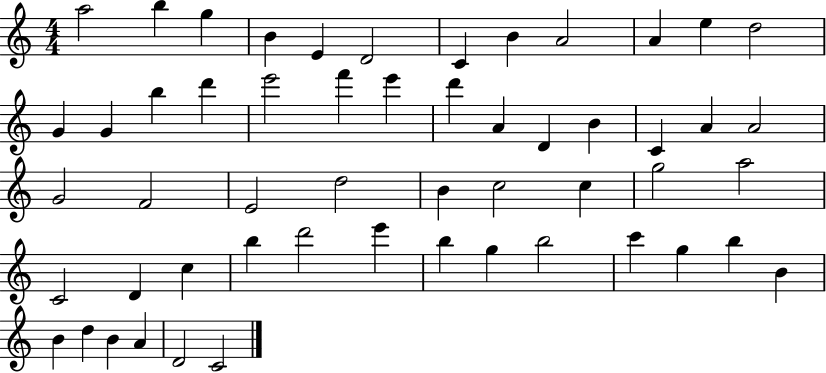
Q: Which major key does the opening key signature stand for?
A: C major